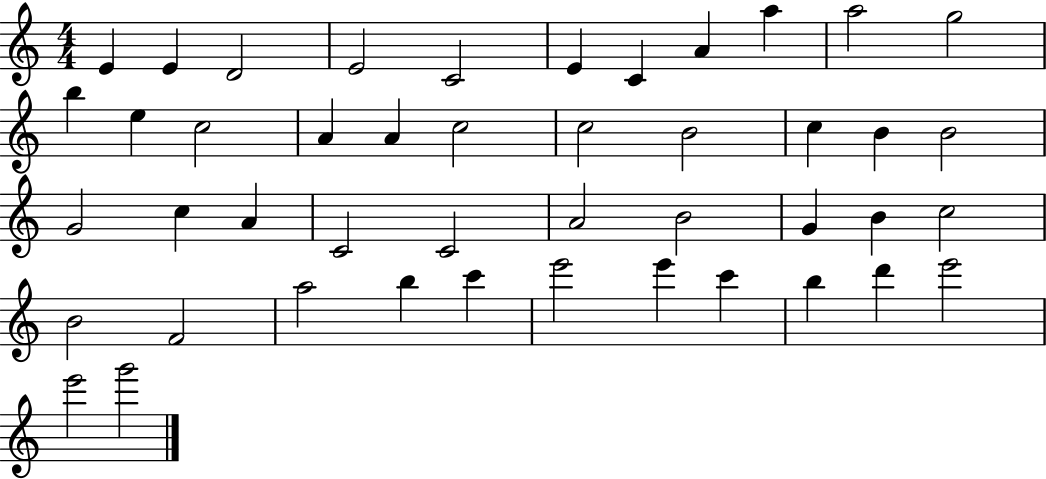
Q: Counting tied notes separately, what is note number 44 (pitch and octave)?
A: E6